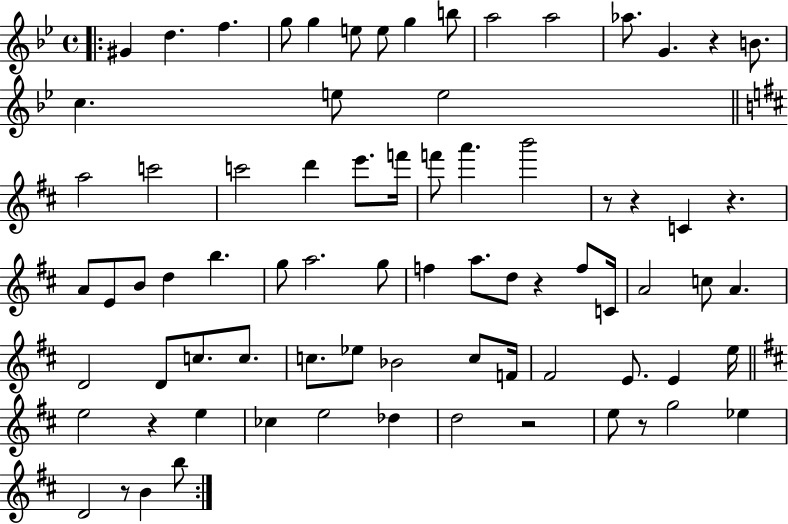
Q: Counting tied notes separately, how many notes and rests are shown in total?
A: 77